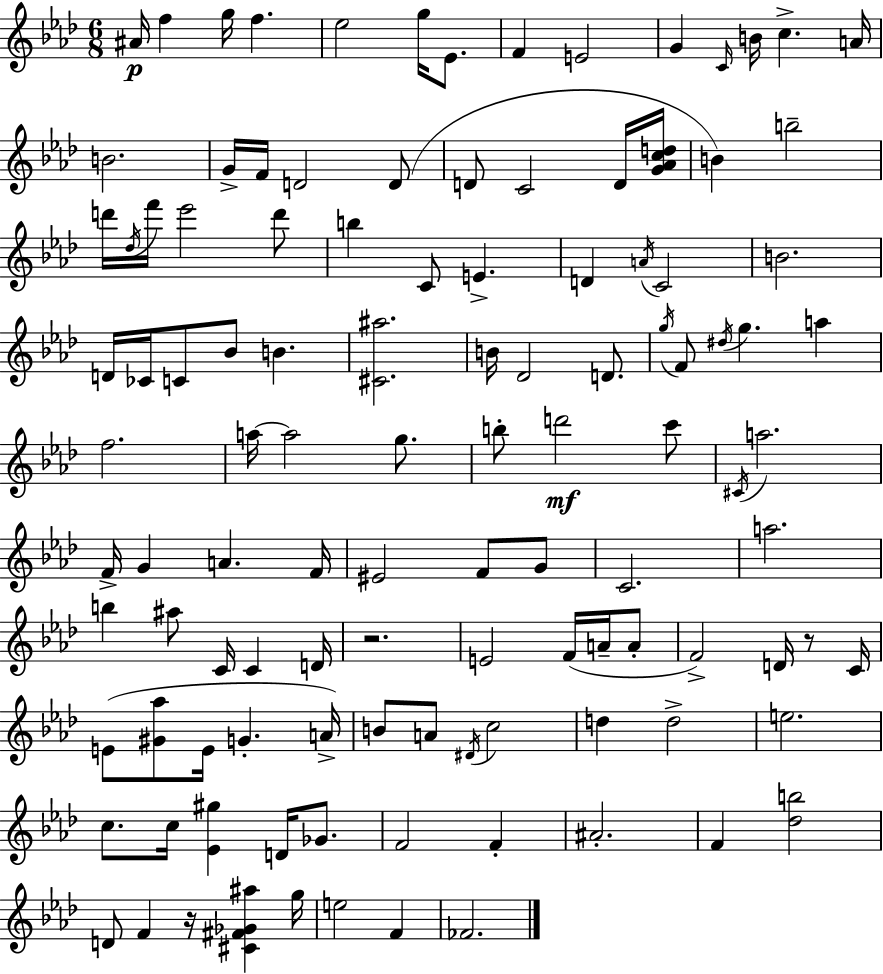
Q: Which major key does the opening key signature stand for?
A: Ab major